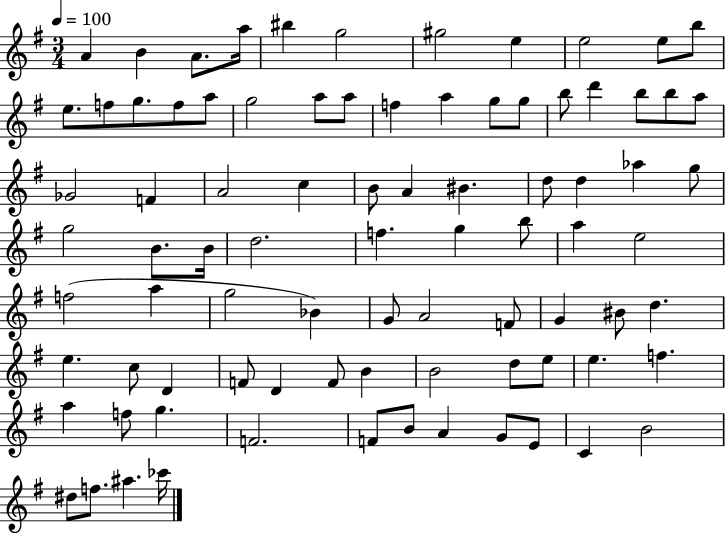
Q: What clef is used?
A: treble